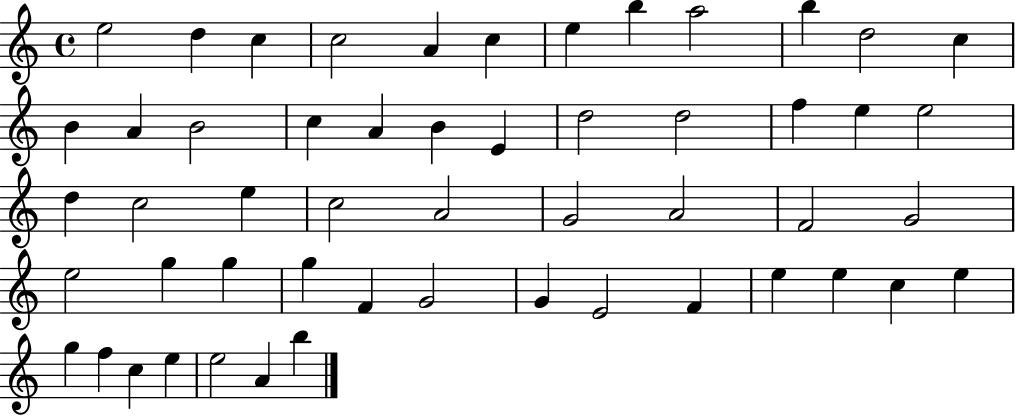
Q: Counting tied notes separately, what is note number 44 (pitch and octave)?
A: E5